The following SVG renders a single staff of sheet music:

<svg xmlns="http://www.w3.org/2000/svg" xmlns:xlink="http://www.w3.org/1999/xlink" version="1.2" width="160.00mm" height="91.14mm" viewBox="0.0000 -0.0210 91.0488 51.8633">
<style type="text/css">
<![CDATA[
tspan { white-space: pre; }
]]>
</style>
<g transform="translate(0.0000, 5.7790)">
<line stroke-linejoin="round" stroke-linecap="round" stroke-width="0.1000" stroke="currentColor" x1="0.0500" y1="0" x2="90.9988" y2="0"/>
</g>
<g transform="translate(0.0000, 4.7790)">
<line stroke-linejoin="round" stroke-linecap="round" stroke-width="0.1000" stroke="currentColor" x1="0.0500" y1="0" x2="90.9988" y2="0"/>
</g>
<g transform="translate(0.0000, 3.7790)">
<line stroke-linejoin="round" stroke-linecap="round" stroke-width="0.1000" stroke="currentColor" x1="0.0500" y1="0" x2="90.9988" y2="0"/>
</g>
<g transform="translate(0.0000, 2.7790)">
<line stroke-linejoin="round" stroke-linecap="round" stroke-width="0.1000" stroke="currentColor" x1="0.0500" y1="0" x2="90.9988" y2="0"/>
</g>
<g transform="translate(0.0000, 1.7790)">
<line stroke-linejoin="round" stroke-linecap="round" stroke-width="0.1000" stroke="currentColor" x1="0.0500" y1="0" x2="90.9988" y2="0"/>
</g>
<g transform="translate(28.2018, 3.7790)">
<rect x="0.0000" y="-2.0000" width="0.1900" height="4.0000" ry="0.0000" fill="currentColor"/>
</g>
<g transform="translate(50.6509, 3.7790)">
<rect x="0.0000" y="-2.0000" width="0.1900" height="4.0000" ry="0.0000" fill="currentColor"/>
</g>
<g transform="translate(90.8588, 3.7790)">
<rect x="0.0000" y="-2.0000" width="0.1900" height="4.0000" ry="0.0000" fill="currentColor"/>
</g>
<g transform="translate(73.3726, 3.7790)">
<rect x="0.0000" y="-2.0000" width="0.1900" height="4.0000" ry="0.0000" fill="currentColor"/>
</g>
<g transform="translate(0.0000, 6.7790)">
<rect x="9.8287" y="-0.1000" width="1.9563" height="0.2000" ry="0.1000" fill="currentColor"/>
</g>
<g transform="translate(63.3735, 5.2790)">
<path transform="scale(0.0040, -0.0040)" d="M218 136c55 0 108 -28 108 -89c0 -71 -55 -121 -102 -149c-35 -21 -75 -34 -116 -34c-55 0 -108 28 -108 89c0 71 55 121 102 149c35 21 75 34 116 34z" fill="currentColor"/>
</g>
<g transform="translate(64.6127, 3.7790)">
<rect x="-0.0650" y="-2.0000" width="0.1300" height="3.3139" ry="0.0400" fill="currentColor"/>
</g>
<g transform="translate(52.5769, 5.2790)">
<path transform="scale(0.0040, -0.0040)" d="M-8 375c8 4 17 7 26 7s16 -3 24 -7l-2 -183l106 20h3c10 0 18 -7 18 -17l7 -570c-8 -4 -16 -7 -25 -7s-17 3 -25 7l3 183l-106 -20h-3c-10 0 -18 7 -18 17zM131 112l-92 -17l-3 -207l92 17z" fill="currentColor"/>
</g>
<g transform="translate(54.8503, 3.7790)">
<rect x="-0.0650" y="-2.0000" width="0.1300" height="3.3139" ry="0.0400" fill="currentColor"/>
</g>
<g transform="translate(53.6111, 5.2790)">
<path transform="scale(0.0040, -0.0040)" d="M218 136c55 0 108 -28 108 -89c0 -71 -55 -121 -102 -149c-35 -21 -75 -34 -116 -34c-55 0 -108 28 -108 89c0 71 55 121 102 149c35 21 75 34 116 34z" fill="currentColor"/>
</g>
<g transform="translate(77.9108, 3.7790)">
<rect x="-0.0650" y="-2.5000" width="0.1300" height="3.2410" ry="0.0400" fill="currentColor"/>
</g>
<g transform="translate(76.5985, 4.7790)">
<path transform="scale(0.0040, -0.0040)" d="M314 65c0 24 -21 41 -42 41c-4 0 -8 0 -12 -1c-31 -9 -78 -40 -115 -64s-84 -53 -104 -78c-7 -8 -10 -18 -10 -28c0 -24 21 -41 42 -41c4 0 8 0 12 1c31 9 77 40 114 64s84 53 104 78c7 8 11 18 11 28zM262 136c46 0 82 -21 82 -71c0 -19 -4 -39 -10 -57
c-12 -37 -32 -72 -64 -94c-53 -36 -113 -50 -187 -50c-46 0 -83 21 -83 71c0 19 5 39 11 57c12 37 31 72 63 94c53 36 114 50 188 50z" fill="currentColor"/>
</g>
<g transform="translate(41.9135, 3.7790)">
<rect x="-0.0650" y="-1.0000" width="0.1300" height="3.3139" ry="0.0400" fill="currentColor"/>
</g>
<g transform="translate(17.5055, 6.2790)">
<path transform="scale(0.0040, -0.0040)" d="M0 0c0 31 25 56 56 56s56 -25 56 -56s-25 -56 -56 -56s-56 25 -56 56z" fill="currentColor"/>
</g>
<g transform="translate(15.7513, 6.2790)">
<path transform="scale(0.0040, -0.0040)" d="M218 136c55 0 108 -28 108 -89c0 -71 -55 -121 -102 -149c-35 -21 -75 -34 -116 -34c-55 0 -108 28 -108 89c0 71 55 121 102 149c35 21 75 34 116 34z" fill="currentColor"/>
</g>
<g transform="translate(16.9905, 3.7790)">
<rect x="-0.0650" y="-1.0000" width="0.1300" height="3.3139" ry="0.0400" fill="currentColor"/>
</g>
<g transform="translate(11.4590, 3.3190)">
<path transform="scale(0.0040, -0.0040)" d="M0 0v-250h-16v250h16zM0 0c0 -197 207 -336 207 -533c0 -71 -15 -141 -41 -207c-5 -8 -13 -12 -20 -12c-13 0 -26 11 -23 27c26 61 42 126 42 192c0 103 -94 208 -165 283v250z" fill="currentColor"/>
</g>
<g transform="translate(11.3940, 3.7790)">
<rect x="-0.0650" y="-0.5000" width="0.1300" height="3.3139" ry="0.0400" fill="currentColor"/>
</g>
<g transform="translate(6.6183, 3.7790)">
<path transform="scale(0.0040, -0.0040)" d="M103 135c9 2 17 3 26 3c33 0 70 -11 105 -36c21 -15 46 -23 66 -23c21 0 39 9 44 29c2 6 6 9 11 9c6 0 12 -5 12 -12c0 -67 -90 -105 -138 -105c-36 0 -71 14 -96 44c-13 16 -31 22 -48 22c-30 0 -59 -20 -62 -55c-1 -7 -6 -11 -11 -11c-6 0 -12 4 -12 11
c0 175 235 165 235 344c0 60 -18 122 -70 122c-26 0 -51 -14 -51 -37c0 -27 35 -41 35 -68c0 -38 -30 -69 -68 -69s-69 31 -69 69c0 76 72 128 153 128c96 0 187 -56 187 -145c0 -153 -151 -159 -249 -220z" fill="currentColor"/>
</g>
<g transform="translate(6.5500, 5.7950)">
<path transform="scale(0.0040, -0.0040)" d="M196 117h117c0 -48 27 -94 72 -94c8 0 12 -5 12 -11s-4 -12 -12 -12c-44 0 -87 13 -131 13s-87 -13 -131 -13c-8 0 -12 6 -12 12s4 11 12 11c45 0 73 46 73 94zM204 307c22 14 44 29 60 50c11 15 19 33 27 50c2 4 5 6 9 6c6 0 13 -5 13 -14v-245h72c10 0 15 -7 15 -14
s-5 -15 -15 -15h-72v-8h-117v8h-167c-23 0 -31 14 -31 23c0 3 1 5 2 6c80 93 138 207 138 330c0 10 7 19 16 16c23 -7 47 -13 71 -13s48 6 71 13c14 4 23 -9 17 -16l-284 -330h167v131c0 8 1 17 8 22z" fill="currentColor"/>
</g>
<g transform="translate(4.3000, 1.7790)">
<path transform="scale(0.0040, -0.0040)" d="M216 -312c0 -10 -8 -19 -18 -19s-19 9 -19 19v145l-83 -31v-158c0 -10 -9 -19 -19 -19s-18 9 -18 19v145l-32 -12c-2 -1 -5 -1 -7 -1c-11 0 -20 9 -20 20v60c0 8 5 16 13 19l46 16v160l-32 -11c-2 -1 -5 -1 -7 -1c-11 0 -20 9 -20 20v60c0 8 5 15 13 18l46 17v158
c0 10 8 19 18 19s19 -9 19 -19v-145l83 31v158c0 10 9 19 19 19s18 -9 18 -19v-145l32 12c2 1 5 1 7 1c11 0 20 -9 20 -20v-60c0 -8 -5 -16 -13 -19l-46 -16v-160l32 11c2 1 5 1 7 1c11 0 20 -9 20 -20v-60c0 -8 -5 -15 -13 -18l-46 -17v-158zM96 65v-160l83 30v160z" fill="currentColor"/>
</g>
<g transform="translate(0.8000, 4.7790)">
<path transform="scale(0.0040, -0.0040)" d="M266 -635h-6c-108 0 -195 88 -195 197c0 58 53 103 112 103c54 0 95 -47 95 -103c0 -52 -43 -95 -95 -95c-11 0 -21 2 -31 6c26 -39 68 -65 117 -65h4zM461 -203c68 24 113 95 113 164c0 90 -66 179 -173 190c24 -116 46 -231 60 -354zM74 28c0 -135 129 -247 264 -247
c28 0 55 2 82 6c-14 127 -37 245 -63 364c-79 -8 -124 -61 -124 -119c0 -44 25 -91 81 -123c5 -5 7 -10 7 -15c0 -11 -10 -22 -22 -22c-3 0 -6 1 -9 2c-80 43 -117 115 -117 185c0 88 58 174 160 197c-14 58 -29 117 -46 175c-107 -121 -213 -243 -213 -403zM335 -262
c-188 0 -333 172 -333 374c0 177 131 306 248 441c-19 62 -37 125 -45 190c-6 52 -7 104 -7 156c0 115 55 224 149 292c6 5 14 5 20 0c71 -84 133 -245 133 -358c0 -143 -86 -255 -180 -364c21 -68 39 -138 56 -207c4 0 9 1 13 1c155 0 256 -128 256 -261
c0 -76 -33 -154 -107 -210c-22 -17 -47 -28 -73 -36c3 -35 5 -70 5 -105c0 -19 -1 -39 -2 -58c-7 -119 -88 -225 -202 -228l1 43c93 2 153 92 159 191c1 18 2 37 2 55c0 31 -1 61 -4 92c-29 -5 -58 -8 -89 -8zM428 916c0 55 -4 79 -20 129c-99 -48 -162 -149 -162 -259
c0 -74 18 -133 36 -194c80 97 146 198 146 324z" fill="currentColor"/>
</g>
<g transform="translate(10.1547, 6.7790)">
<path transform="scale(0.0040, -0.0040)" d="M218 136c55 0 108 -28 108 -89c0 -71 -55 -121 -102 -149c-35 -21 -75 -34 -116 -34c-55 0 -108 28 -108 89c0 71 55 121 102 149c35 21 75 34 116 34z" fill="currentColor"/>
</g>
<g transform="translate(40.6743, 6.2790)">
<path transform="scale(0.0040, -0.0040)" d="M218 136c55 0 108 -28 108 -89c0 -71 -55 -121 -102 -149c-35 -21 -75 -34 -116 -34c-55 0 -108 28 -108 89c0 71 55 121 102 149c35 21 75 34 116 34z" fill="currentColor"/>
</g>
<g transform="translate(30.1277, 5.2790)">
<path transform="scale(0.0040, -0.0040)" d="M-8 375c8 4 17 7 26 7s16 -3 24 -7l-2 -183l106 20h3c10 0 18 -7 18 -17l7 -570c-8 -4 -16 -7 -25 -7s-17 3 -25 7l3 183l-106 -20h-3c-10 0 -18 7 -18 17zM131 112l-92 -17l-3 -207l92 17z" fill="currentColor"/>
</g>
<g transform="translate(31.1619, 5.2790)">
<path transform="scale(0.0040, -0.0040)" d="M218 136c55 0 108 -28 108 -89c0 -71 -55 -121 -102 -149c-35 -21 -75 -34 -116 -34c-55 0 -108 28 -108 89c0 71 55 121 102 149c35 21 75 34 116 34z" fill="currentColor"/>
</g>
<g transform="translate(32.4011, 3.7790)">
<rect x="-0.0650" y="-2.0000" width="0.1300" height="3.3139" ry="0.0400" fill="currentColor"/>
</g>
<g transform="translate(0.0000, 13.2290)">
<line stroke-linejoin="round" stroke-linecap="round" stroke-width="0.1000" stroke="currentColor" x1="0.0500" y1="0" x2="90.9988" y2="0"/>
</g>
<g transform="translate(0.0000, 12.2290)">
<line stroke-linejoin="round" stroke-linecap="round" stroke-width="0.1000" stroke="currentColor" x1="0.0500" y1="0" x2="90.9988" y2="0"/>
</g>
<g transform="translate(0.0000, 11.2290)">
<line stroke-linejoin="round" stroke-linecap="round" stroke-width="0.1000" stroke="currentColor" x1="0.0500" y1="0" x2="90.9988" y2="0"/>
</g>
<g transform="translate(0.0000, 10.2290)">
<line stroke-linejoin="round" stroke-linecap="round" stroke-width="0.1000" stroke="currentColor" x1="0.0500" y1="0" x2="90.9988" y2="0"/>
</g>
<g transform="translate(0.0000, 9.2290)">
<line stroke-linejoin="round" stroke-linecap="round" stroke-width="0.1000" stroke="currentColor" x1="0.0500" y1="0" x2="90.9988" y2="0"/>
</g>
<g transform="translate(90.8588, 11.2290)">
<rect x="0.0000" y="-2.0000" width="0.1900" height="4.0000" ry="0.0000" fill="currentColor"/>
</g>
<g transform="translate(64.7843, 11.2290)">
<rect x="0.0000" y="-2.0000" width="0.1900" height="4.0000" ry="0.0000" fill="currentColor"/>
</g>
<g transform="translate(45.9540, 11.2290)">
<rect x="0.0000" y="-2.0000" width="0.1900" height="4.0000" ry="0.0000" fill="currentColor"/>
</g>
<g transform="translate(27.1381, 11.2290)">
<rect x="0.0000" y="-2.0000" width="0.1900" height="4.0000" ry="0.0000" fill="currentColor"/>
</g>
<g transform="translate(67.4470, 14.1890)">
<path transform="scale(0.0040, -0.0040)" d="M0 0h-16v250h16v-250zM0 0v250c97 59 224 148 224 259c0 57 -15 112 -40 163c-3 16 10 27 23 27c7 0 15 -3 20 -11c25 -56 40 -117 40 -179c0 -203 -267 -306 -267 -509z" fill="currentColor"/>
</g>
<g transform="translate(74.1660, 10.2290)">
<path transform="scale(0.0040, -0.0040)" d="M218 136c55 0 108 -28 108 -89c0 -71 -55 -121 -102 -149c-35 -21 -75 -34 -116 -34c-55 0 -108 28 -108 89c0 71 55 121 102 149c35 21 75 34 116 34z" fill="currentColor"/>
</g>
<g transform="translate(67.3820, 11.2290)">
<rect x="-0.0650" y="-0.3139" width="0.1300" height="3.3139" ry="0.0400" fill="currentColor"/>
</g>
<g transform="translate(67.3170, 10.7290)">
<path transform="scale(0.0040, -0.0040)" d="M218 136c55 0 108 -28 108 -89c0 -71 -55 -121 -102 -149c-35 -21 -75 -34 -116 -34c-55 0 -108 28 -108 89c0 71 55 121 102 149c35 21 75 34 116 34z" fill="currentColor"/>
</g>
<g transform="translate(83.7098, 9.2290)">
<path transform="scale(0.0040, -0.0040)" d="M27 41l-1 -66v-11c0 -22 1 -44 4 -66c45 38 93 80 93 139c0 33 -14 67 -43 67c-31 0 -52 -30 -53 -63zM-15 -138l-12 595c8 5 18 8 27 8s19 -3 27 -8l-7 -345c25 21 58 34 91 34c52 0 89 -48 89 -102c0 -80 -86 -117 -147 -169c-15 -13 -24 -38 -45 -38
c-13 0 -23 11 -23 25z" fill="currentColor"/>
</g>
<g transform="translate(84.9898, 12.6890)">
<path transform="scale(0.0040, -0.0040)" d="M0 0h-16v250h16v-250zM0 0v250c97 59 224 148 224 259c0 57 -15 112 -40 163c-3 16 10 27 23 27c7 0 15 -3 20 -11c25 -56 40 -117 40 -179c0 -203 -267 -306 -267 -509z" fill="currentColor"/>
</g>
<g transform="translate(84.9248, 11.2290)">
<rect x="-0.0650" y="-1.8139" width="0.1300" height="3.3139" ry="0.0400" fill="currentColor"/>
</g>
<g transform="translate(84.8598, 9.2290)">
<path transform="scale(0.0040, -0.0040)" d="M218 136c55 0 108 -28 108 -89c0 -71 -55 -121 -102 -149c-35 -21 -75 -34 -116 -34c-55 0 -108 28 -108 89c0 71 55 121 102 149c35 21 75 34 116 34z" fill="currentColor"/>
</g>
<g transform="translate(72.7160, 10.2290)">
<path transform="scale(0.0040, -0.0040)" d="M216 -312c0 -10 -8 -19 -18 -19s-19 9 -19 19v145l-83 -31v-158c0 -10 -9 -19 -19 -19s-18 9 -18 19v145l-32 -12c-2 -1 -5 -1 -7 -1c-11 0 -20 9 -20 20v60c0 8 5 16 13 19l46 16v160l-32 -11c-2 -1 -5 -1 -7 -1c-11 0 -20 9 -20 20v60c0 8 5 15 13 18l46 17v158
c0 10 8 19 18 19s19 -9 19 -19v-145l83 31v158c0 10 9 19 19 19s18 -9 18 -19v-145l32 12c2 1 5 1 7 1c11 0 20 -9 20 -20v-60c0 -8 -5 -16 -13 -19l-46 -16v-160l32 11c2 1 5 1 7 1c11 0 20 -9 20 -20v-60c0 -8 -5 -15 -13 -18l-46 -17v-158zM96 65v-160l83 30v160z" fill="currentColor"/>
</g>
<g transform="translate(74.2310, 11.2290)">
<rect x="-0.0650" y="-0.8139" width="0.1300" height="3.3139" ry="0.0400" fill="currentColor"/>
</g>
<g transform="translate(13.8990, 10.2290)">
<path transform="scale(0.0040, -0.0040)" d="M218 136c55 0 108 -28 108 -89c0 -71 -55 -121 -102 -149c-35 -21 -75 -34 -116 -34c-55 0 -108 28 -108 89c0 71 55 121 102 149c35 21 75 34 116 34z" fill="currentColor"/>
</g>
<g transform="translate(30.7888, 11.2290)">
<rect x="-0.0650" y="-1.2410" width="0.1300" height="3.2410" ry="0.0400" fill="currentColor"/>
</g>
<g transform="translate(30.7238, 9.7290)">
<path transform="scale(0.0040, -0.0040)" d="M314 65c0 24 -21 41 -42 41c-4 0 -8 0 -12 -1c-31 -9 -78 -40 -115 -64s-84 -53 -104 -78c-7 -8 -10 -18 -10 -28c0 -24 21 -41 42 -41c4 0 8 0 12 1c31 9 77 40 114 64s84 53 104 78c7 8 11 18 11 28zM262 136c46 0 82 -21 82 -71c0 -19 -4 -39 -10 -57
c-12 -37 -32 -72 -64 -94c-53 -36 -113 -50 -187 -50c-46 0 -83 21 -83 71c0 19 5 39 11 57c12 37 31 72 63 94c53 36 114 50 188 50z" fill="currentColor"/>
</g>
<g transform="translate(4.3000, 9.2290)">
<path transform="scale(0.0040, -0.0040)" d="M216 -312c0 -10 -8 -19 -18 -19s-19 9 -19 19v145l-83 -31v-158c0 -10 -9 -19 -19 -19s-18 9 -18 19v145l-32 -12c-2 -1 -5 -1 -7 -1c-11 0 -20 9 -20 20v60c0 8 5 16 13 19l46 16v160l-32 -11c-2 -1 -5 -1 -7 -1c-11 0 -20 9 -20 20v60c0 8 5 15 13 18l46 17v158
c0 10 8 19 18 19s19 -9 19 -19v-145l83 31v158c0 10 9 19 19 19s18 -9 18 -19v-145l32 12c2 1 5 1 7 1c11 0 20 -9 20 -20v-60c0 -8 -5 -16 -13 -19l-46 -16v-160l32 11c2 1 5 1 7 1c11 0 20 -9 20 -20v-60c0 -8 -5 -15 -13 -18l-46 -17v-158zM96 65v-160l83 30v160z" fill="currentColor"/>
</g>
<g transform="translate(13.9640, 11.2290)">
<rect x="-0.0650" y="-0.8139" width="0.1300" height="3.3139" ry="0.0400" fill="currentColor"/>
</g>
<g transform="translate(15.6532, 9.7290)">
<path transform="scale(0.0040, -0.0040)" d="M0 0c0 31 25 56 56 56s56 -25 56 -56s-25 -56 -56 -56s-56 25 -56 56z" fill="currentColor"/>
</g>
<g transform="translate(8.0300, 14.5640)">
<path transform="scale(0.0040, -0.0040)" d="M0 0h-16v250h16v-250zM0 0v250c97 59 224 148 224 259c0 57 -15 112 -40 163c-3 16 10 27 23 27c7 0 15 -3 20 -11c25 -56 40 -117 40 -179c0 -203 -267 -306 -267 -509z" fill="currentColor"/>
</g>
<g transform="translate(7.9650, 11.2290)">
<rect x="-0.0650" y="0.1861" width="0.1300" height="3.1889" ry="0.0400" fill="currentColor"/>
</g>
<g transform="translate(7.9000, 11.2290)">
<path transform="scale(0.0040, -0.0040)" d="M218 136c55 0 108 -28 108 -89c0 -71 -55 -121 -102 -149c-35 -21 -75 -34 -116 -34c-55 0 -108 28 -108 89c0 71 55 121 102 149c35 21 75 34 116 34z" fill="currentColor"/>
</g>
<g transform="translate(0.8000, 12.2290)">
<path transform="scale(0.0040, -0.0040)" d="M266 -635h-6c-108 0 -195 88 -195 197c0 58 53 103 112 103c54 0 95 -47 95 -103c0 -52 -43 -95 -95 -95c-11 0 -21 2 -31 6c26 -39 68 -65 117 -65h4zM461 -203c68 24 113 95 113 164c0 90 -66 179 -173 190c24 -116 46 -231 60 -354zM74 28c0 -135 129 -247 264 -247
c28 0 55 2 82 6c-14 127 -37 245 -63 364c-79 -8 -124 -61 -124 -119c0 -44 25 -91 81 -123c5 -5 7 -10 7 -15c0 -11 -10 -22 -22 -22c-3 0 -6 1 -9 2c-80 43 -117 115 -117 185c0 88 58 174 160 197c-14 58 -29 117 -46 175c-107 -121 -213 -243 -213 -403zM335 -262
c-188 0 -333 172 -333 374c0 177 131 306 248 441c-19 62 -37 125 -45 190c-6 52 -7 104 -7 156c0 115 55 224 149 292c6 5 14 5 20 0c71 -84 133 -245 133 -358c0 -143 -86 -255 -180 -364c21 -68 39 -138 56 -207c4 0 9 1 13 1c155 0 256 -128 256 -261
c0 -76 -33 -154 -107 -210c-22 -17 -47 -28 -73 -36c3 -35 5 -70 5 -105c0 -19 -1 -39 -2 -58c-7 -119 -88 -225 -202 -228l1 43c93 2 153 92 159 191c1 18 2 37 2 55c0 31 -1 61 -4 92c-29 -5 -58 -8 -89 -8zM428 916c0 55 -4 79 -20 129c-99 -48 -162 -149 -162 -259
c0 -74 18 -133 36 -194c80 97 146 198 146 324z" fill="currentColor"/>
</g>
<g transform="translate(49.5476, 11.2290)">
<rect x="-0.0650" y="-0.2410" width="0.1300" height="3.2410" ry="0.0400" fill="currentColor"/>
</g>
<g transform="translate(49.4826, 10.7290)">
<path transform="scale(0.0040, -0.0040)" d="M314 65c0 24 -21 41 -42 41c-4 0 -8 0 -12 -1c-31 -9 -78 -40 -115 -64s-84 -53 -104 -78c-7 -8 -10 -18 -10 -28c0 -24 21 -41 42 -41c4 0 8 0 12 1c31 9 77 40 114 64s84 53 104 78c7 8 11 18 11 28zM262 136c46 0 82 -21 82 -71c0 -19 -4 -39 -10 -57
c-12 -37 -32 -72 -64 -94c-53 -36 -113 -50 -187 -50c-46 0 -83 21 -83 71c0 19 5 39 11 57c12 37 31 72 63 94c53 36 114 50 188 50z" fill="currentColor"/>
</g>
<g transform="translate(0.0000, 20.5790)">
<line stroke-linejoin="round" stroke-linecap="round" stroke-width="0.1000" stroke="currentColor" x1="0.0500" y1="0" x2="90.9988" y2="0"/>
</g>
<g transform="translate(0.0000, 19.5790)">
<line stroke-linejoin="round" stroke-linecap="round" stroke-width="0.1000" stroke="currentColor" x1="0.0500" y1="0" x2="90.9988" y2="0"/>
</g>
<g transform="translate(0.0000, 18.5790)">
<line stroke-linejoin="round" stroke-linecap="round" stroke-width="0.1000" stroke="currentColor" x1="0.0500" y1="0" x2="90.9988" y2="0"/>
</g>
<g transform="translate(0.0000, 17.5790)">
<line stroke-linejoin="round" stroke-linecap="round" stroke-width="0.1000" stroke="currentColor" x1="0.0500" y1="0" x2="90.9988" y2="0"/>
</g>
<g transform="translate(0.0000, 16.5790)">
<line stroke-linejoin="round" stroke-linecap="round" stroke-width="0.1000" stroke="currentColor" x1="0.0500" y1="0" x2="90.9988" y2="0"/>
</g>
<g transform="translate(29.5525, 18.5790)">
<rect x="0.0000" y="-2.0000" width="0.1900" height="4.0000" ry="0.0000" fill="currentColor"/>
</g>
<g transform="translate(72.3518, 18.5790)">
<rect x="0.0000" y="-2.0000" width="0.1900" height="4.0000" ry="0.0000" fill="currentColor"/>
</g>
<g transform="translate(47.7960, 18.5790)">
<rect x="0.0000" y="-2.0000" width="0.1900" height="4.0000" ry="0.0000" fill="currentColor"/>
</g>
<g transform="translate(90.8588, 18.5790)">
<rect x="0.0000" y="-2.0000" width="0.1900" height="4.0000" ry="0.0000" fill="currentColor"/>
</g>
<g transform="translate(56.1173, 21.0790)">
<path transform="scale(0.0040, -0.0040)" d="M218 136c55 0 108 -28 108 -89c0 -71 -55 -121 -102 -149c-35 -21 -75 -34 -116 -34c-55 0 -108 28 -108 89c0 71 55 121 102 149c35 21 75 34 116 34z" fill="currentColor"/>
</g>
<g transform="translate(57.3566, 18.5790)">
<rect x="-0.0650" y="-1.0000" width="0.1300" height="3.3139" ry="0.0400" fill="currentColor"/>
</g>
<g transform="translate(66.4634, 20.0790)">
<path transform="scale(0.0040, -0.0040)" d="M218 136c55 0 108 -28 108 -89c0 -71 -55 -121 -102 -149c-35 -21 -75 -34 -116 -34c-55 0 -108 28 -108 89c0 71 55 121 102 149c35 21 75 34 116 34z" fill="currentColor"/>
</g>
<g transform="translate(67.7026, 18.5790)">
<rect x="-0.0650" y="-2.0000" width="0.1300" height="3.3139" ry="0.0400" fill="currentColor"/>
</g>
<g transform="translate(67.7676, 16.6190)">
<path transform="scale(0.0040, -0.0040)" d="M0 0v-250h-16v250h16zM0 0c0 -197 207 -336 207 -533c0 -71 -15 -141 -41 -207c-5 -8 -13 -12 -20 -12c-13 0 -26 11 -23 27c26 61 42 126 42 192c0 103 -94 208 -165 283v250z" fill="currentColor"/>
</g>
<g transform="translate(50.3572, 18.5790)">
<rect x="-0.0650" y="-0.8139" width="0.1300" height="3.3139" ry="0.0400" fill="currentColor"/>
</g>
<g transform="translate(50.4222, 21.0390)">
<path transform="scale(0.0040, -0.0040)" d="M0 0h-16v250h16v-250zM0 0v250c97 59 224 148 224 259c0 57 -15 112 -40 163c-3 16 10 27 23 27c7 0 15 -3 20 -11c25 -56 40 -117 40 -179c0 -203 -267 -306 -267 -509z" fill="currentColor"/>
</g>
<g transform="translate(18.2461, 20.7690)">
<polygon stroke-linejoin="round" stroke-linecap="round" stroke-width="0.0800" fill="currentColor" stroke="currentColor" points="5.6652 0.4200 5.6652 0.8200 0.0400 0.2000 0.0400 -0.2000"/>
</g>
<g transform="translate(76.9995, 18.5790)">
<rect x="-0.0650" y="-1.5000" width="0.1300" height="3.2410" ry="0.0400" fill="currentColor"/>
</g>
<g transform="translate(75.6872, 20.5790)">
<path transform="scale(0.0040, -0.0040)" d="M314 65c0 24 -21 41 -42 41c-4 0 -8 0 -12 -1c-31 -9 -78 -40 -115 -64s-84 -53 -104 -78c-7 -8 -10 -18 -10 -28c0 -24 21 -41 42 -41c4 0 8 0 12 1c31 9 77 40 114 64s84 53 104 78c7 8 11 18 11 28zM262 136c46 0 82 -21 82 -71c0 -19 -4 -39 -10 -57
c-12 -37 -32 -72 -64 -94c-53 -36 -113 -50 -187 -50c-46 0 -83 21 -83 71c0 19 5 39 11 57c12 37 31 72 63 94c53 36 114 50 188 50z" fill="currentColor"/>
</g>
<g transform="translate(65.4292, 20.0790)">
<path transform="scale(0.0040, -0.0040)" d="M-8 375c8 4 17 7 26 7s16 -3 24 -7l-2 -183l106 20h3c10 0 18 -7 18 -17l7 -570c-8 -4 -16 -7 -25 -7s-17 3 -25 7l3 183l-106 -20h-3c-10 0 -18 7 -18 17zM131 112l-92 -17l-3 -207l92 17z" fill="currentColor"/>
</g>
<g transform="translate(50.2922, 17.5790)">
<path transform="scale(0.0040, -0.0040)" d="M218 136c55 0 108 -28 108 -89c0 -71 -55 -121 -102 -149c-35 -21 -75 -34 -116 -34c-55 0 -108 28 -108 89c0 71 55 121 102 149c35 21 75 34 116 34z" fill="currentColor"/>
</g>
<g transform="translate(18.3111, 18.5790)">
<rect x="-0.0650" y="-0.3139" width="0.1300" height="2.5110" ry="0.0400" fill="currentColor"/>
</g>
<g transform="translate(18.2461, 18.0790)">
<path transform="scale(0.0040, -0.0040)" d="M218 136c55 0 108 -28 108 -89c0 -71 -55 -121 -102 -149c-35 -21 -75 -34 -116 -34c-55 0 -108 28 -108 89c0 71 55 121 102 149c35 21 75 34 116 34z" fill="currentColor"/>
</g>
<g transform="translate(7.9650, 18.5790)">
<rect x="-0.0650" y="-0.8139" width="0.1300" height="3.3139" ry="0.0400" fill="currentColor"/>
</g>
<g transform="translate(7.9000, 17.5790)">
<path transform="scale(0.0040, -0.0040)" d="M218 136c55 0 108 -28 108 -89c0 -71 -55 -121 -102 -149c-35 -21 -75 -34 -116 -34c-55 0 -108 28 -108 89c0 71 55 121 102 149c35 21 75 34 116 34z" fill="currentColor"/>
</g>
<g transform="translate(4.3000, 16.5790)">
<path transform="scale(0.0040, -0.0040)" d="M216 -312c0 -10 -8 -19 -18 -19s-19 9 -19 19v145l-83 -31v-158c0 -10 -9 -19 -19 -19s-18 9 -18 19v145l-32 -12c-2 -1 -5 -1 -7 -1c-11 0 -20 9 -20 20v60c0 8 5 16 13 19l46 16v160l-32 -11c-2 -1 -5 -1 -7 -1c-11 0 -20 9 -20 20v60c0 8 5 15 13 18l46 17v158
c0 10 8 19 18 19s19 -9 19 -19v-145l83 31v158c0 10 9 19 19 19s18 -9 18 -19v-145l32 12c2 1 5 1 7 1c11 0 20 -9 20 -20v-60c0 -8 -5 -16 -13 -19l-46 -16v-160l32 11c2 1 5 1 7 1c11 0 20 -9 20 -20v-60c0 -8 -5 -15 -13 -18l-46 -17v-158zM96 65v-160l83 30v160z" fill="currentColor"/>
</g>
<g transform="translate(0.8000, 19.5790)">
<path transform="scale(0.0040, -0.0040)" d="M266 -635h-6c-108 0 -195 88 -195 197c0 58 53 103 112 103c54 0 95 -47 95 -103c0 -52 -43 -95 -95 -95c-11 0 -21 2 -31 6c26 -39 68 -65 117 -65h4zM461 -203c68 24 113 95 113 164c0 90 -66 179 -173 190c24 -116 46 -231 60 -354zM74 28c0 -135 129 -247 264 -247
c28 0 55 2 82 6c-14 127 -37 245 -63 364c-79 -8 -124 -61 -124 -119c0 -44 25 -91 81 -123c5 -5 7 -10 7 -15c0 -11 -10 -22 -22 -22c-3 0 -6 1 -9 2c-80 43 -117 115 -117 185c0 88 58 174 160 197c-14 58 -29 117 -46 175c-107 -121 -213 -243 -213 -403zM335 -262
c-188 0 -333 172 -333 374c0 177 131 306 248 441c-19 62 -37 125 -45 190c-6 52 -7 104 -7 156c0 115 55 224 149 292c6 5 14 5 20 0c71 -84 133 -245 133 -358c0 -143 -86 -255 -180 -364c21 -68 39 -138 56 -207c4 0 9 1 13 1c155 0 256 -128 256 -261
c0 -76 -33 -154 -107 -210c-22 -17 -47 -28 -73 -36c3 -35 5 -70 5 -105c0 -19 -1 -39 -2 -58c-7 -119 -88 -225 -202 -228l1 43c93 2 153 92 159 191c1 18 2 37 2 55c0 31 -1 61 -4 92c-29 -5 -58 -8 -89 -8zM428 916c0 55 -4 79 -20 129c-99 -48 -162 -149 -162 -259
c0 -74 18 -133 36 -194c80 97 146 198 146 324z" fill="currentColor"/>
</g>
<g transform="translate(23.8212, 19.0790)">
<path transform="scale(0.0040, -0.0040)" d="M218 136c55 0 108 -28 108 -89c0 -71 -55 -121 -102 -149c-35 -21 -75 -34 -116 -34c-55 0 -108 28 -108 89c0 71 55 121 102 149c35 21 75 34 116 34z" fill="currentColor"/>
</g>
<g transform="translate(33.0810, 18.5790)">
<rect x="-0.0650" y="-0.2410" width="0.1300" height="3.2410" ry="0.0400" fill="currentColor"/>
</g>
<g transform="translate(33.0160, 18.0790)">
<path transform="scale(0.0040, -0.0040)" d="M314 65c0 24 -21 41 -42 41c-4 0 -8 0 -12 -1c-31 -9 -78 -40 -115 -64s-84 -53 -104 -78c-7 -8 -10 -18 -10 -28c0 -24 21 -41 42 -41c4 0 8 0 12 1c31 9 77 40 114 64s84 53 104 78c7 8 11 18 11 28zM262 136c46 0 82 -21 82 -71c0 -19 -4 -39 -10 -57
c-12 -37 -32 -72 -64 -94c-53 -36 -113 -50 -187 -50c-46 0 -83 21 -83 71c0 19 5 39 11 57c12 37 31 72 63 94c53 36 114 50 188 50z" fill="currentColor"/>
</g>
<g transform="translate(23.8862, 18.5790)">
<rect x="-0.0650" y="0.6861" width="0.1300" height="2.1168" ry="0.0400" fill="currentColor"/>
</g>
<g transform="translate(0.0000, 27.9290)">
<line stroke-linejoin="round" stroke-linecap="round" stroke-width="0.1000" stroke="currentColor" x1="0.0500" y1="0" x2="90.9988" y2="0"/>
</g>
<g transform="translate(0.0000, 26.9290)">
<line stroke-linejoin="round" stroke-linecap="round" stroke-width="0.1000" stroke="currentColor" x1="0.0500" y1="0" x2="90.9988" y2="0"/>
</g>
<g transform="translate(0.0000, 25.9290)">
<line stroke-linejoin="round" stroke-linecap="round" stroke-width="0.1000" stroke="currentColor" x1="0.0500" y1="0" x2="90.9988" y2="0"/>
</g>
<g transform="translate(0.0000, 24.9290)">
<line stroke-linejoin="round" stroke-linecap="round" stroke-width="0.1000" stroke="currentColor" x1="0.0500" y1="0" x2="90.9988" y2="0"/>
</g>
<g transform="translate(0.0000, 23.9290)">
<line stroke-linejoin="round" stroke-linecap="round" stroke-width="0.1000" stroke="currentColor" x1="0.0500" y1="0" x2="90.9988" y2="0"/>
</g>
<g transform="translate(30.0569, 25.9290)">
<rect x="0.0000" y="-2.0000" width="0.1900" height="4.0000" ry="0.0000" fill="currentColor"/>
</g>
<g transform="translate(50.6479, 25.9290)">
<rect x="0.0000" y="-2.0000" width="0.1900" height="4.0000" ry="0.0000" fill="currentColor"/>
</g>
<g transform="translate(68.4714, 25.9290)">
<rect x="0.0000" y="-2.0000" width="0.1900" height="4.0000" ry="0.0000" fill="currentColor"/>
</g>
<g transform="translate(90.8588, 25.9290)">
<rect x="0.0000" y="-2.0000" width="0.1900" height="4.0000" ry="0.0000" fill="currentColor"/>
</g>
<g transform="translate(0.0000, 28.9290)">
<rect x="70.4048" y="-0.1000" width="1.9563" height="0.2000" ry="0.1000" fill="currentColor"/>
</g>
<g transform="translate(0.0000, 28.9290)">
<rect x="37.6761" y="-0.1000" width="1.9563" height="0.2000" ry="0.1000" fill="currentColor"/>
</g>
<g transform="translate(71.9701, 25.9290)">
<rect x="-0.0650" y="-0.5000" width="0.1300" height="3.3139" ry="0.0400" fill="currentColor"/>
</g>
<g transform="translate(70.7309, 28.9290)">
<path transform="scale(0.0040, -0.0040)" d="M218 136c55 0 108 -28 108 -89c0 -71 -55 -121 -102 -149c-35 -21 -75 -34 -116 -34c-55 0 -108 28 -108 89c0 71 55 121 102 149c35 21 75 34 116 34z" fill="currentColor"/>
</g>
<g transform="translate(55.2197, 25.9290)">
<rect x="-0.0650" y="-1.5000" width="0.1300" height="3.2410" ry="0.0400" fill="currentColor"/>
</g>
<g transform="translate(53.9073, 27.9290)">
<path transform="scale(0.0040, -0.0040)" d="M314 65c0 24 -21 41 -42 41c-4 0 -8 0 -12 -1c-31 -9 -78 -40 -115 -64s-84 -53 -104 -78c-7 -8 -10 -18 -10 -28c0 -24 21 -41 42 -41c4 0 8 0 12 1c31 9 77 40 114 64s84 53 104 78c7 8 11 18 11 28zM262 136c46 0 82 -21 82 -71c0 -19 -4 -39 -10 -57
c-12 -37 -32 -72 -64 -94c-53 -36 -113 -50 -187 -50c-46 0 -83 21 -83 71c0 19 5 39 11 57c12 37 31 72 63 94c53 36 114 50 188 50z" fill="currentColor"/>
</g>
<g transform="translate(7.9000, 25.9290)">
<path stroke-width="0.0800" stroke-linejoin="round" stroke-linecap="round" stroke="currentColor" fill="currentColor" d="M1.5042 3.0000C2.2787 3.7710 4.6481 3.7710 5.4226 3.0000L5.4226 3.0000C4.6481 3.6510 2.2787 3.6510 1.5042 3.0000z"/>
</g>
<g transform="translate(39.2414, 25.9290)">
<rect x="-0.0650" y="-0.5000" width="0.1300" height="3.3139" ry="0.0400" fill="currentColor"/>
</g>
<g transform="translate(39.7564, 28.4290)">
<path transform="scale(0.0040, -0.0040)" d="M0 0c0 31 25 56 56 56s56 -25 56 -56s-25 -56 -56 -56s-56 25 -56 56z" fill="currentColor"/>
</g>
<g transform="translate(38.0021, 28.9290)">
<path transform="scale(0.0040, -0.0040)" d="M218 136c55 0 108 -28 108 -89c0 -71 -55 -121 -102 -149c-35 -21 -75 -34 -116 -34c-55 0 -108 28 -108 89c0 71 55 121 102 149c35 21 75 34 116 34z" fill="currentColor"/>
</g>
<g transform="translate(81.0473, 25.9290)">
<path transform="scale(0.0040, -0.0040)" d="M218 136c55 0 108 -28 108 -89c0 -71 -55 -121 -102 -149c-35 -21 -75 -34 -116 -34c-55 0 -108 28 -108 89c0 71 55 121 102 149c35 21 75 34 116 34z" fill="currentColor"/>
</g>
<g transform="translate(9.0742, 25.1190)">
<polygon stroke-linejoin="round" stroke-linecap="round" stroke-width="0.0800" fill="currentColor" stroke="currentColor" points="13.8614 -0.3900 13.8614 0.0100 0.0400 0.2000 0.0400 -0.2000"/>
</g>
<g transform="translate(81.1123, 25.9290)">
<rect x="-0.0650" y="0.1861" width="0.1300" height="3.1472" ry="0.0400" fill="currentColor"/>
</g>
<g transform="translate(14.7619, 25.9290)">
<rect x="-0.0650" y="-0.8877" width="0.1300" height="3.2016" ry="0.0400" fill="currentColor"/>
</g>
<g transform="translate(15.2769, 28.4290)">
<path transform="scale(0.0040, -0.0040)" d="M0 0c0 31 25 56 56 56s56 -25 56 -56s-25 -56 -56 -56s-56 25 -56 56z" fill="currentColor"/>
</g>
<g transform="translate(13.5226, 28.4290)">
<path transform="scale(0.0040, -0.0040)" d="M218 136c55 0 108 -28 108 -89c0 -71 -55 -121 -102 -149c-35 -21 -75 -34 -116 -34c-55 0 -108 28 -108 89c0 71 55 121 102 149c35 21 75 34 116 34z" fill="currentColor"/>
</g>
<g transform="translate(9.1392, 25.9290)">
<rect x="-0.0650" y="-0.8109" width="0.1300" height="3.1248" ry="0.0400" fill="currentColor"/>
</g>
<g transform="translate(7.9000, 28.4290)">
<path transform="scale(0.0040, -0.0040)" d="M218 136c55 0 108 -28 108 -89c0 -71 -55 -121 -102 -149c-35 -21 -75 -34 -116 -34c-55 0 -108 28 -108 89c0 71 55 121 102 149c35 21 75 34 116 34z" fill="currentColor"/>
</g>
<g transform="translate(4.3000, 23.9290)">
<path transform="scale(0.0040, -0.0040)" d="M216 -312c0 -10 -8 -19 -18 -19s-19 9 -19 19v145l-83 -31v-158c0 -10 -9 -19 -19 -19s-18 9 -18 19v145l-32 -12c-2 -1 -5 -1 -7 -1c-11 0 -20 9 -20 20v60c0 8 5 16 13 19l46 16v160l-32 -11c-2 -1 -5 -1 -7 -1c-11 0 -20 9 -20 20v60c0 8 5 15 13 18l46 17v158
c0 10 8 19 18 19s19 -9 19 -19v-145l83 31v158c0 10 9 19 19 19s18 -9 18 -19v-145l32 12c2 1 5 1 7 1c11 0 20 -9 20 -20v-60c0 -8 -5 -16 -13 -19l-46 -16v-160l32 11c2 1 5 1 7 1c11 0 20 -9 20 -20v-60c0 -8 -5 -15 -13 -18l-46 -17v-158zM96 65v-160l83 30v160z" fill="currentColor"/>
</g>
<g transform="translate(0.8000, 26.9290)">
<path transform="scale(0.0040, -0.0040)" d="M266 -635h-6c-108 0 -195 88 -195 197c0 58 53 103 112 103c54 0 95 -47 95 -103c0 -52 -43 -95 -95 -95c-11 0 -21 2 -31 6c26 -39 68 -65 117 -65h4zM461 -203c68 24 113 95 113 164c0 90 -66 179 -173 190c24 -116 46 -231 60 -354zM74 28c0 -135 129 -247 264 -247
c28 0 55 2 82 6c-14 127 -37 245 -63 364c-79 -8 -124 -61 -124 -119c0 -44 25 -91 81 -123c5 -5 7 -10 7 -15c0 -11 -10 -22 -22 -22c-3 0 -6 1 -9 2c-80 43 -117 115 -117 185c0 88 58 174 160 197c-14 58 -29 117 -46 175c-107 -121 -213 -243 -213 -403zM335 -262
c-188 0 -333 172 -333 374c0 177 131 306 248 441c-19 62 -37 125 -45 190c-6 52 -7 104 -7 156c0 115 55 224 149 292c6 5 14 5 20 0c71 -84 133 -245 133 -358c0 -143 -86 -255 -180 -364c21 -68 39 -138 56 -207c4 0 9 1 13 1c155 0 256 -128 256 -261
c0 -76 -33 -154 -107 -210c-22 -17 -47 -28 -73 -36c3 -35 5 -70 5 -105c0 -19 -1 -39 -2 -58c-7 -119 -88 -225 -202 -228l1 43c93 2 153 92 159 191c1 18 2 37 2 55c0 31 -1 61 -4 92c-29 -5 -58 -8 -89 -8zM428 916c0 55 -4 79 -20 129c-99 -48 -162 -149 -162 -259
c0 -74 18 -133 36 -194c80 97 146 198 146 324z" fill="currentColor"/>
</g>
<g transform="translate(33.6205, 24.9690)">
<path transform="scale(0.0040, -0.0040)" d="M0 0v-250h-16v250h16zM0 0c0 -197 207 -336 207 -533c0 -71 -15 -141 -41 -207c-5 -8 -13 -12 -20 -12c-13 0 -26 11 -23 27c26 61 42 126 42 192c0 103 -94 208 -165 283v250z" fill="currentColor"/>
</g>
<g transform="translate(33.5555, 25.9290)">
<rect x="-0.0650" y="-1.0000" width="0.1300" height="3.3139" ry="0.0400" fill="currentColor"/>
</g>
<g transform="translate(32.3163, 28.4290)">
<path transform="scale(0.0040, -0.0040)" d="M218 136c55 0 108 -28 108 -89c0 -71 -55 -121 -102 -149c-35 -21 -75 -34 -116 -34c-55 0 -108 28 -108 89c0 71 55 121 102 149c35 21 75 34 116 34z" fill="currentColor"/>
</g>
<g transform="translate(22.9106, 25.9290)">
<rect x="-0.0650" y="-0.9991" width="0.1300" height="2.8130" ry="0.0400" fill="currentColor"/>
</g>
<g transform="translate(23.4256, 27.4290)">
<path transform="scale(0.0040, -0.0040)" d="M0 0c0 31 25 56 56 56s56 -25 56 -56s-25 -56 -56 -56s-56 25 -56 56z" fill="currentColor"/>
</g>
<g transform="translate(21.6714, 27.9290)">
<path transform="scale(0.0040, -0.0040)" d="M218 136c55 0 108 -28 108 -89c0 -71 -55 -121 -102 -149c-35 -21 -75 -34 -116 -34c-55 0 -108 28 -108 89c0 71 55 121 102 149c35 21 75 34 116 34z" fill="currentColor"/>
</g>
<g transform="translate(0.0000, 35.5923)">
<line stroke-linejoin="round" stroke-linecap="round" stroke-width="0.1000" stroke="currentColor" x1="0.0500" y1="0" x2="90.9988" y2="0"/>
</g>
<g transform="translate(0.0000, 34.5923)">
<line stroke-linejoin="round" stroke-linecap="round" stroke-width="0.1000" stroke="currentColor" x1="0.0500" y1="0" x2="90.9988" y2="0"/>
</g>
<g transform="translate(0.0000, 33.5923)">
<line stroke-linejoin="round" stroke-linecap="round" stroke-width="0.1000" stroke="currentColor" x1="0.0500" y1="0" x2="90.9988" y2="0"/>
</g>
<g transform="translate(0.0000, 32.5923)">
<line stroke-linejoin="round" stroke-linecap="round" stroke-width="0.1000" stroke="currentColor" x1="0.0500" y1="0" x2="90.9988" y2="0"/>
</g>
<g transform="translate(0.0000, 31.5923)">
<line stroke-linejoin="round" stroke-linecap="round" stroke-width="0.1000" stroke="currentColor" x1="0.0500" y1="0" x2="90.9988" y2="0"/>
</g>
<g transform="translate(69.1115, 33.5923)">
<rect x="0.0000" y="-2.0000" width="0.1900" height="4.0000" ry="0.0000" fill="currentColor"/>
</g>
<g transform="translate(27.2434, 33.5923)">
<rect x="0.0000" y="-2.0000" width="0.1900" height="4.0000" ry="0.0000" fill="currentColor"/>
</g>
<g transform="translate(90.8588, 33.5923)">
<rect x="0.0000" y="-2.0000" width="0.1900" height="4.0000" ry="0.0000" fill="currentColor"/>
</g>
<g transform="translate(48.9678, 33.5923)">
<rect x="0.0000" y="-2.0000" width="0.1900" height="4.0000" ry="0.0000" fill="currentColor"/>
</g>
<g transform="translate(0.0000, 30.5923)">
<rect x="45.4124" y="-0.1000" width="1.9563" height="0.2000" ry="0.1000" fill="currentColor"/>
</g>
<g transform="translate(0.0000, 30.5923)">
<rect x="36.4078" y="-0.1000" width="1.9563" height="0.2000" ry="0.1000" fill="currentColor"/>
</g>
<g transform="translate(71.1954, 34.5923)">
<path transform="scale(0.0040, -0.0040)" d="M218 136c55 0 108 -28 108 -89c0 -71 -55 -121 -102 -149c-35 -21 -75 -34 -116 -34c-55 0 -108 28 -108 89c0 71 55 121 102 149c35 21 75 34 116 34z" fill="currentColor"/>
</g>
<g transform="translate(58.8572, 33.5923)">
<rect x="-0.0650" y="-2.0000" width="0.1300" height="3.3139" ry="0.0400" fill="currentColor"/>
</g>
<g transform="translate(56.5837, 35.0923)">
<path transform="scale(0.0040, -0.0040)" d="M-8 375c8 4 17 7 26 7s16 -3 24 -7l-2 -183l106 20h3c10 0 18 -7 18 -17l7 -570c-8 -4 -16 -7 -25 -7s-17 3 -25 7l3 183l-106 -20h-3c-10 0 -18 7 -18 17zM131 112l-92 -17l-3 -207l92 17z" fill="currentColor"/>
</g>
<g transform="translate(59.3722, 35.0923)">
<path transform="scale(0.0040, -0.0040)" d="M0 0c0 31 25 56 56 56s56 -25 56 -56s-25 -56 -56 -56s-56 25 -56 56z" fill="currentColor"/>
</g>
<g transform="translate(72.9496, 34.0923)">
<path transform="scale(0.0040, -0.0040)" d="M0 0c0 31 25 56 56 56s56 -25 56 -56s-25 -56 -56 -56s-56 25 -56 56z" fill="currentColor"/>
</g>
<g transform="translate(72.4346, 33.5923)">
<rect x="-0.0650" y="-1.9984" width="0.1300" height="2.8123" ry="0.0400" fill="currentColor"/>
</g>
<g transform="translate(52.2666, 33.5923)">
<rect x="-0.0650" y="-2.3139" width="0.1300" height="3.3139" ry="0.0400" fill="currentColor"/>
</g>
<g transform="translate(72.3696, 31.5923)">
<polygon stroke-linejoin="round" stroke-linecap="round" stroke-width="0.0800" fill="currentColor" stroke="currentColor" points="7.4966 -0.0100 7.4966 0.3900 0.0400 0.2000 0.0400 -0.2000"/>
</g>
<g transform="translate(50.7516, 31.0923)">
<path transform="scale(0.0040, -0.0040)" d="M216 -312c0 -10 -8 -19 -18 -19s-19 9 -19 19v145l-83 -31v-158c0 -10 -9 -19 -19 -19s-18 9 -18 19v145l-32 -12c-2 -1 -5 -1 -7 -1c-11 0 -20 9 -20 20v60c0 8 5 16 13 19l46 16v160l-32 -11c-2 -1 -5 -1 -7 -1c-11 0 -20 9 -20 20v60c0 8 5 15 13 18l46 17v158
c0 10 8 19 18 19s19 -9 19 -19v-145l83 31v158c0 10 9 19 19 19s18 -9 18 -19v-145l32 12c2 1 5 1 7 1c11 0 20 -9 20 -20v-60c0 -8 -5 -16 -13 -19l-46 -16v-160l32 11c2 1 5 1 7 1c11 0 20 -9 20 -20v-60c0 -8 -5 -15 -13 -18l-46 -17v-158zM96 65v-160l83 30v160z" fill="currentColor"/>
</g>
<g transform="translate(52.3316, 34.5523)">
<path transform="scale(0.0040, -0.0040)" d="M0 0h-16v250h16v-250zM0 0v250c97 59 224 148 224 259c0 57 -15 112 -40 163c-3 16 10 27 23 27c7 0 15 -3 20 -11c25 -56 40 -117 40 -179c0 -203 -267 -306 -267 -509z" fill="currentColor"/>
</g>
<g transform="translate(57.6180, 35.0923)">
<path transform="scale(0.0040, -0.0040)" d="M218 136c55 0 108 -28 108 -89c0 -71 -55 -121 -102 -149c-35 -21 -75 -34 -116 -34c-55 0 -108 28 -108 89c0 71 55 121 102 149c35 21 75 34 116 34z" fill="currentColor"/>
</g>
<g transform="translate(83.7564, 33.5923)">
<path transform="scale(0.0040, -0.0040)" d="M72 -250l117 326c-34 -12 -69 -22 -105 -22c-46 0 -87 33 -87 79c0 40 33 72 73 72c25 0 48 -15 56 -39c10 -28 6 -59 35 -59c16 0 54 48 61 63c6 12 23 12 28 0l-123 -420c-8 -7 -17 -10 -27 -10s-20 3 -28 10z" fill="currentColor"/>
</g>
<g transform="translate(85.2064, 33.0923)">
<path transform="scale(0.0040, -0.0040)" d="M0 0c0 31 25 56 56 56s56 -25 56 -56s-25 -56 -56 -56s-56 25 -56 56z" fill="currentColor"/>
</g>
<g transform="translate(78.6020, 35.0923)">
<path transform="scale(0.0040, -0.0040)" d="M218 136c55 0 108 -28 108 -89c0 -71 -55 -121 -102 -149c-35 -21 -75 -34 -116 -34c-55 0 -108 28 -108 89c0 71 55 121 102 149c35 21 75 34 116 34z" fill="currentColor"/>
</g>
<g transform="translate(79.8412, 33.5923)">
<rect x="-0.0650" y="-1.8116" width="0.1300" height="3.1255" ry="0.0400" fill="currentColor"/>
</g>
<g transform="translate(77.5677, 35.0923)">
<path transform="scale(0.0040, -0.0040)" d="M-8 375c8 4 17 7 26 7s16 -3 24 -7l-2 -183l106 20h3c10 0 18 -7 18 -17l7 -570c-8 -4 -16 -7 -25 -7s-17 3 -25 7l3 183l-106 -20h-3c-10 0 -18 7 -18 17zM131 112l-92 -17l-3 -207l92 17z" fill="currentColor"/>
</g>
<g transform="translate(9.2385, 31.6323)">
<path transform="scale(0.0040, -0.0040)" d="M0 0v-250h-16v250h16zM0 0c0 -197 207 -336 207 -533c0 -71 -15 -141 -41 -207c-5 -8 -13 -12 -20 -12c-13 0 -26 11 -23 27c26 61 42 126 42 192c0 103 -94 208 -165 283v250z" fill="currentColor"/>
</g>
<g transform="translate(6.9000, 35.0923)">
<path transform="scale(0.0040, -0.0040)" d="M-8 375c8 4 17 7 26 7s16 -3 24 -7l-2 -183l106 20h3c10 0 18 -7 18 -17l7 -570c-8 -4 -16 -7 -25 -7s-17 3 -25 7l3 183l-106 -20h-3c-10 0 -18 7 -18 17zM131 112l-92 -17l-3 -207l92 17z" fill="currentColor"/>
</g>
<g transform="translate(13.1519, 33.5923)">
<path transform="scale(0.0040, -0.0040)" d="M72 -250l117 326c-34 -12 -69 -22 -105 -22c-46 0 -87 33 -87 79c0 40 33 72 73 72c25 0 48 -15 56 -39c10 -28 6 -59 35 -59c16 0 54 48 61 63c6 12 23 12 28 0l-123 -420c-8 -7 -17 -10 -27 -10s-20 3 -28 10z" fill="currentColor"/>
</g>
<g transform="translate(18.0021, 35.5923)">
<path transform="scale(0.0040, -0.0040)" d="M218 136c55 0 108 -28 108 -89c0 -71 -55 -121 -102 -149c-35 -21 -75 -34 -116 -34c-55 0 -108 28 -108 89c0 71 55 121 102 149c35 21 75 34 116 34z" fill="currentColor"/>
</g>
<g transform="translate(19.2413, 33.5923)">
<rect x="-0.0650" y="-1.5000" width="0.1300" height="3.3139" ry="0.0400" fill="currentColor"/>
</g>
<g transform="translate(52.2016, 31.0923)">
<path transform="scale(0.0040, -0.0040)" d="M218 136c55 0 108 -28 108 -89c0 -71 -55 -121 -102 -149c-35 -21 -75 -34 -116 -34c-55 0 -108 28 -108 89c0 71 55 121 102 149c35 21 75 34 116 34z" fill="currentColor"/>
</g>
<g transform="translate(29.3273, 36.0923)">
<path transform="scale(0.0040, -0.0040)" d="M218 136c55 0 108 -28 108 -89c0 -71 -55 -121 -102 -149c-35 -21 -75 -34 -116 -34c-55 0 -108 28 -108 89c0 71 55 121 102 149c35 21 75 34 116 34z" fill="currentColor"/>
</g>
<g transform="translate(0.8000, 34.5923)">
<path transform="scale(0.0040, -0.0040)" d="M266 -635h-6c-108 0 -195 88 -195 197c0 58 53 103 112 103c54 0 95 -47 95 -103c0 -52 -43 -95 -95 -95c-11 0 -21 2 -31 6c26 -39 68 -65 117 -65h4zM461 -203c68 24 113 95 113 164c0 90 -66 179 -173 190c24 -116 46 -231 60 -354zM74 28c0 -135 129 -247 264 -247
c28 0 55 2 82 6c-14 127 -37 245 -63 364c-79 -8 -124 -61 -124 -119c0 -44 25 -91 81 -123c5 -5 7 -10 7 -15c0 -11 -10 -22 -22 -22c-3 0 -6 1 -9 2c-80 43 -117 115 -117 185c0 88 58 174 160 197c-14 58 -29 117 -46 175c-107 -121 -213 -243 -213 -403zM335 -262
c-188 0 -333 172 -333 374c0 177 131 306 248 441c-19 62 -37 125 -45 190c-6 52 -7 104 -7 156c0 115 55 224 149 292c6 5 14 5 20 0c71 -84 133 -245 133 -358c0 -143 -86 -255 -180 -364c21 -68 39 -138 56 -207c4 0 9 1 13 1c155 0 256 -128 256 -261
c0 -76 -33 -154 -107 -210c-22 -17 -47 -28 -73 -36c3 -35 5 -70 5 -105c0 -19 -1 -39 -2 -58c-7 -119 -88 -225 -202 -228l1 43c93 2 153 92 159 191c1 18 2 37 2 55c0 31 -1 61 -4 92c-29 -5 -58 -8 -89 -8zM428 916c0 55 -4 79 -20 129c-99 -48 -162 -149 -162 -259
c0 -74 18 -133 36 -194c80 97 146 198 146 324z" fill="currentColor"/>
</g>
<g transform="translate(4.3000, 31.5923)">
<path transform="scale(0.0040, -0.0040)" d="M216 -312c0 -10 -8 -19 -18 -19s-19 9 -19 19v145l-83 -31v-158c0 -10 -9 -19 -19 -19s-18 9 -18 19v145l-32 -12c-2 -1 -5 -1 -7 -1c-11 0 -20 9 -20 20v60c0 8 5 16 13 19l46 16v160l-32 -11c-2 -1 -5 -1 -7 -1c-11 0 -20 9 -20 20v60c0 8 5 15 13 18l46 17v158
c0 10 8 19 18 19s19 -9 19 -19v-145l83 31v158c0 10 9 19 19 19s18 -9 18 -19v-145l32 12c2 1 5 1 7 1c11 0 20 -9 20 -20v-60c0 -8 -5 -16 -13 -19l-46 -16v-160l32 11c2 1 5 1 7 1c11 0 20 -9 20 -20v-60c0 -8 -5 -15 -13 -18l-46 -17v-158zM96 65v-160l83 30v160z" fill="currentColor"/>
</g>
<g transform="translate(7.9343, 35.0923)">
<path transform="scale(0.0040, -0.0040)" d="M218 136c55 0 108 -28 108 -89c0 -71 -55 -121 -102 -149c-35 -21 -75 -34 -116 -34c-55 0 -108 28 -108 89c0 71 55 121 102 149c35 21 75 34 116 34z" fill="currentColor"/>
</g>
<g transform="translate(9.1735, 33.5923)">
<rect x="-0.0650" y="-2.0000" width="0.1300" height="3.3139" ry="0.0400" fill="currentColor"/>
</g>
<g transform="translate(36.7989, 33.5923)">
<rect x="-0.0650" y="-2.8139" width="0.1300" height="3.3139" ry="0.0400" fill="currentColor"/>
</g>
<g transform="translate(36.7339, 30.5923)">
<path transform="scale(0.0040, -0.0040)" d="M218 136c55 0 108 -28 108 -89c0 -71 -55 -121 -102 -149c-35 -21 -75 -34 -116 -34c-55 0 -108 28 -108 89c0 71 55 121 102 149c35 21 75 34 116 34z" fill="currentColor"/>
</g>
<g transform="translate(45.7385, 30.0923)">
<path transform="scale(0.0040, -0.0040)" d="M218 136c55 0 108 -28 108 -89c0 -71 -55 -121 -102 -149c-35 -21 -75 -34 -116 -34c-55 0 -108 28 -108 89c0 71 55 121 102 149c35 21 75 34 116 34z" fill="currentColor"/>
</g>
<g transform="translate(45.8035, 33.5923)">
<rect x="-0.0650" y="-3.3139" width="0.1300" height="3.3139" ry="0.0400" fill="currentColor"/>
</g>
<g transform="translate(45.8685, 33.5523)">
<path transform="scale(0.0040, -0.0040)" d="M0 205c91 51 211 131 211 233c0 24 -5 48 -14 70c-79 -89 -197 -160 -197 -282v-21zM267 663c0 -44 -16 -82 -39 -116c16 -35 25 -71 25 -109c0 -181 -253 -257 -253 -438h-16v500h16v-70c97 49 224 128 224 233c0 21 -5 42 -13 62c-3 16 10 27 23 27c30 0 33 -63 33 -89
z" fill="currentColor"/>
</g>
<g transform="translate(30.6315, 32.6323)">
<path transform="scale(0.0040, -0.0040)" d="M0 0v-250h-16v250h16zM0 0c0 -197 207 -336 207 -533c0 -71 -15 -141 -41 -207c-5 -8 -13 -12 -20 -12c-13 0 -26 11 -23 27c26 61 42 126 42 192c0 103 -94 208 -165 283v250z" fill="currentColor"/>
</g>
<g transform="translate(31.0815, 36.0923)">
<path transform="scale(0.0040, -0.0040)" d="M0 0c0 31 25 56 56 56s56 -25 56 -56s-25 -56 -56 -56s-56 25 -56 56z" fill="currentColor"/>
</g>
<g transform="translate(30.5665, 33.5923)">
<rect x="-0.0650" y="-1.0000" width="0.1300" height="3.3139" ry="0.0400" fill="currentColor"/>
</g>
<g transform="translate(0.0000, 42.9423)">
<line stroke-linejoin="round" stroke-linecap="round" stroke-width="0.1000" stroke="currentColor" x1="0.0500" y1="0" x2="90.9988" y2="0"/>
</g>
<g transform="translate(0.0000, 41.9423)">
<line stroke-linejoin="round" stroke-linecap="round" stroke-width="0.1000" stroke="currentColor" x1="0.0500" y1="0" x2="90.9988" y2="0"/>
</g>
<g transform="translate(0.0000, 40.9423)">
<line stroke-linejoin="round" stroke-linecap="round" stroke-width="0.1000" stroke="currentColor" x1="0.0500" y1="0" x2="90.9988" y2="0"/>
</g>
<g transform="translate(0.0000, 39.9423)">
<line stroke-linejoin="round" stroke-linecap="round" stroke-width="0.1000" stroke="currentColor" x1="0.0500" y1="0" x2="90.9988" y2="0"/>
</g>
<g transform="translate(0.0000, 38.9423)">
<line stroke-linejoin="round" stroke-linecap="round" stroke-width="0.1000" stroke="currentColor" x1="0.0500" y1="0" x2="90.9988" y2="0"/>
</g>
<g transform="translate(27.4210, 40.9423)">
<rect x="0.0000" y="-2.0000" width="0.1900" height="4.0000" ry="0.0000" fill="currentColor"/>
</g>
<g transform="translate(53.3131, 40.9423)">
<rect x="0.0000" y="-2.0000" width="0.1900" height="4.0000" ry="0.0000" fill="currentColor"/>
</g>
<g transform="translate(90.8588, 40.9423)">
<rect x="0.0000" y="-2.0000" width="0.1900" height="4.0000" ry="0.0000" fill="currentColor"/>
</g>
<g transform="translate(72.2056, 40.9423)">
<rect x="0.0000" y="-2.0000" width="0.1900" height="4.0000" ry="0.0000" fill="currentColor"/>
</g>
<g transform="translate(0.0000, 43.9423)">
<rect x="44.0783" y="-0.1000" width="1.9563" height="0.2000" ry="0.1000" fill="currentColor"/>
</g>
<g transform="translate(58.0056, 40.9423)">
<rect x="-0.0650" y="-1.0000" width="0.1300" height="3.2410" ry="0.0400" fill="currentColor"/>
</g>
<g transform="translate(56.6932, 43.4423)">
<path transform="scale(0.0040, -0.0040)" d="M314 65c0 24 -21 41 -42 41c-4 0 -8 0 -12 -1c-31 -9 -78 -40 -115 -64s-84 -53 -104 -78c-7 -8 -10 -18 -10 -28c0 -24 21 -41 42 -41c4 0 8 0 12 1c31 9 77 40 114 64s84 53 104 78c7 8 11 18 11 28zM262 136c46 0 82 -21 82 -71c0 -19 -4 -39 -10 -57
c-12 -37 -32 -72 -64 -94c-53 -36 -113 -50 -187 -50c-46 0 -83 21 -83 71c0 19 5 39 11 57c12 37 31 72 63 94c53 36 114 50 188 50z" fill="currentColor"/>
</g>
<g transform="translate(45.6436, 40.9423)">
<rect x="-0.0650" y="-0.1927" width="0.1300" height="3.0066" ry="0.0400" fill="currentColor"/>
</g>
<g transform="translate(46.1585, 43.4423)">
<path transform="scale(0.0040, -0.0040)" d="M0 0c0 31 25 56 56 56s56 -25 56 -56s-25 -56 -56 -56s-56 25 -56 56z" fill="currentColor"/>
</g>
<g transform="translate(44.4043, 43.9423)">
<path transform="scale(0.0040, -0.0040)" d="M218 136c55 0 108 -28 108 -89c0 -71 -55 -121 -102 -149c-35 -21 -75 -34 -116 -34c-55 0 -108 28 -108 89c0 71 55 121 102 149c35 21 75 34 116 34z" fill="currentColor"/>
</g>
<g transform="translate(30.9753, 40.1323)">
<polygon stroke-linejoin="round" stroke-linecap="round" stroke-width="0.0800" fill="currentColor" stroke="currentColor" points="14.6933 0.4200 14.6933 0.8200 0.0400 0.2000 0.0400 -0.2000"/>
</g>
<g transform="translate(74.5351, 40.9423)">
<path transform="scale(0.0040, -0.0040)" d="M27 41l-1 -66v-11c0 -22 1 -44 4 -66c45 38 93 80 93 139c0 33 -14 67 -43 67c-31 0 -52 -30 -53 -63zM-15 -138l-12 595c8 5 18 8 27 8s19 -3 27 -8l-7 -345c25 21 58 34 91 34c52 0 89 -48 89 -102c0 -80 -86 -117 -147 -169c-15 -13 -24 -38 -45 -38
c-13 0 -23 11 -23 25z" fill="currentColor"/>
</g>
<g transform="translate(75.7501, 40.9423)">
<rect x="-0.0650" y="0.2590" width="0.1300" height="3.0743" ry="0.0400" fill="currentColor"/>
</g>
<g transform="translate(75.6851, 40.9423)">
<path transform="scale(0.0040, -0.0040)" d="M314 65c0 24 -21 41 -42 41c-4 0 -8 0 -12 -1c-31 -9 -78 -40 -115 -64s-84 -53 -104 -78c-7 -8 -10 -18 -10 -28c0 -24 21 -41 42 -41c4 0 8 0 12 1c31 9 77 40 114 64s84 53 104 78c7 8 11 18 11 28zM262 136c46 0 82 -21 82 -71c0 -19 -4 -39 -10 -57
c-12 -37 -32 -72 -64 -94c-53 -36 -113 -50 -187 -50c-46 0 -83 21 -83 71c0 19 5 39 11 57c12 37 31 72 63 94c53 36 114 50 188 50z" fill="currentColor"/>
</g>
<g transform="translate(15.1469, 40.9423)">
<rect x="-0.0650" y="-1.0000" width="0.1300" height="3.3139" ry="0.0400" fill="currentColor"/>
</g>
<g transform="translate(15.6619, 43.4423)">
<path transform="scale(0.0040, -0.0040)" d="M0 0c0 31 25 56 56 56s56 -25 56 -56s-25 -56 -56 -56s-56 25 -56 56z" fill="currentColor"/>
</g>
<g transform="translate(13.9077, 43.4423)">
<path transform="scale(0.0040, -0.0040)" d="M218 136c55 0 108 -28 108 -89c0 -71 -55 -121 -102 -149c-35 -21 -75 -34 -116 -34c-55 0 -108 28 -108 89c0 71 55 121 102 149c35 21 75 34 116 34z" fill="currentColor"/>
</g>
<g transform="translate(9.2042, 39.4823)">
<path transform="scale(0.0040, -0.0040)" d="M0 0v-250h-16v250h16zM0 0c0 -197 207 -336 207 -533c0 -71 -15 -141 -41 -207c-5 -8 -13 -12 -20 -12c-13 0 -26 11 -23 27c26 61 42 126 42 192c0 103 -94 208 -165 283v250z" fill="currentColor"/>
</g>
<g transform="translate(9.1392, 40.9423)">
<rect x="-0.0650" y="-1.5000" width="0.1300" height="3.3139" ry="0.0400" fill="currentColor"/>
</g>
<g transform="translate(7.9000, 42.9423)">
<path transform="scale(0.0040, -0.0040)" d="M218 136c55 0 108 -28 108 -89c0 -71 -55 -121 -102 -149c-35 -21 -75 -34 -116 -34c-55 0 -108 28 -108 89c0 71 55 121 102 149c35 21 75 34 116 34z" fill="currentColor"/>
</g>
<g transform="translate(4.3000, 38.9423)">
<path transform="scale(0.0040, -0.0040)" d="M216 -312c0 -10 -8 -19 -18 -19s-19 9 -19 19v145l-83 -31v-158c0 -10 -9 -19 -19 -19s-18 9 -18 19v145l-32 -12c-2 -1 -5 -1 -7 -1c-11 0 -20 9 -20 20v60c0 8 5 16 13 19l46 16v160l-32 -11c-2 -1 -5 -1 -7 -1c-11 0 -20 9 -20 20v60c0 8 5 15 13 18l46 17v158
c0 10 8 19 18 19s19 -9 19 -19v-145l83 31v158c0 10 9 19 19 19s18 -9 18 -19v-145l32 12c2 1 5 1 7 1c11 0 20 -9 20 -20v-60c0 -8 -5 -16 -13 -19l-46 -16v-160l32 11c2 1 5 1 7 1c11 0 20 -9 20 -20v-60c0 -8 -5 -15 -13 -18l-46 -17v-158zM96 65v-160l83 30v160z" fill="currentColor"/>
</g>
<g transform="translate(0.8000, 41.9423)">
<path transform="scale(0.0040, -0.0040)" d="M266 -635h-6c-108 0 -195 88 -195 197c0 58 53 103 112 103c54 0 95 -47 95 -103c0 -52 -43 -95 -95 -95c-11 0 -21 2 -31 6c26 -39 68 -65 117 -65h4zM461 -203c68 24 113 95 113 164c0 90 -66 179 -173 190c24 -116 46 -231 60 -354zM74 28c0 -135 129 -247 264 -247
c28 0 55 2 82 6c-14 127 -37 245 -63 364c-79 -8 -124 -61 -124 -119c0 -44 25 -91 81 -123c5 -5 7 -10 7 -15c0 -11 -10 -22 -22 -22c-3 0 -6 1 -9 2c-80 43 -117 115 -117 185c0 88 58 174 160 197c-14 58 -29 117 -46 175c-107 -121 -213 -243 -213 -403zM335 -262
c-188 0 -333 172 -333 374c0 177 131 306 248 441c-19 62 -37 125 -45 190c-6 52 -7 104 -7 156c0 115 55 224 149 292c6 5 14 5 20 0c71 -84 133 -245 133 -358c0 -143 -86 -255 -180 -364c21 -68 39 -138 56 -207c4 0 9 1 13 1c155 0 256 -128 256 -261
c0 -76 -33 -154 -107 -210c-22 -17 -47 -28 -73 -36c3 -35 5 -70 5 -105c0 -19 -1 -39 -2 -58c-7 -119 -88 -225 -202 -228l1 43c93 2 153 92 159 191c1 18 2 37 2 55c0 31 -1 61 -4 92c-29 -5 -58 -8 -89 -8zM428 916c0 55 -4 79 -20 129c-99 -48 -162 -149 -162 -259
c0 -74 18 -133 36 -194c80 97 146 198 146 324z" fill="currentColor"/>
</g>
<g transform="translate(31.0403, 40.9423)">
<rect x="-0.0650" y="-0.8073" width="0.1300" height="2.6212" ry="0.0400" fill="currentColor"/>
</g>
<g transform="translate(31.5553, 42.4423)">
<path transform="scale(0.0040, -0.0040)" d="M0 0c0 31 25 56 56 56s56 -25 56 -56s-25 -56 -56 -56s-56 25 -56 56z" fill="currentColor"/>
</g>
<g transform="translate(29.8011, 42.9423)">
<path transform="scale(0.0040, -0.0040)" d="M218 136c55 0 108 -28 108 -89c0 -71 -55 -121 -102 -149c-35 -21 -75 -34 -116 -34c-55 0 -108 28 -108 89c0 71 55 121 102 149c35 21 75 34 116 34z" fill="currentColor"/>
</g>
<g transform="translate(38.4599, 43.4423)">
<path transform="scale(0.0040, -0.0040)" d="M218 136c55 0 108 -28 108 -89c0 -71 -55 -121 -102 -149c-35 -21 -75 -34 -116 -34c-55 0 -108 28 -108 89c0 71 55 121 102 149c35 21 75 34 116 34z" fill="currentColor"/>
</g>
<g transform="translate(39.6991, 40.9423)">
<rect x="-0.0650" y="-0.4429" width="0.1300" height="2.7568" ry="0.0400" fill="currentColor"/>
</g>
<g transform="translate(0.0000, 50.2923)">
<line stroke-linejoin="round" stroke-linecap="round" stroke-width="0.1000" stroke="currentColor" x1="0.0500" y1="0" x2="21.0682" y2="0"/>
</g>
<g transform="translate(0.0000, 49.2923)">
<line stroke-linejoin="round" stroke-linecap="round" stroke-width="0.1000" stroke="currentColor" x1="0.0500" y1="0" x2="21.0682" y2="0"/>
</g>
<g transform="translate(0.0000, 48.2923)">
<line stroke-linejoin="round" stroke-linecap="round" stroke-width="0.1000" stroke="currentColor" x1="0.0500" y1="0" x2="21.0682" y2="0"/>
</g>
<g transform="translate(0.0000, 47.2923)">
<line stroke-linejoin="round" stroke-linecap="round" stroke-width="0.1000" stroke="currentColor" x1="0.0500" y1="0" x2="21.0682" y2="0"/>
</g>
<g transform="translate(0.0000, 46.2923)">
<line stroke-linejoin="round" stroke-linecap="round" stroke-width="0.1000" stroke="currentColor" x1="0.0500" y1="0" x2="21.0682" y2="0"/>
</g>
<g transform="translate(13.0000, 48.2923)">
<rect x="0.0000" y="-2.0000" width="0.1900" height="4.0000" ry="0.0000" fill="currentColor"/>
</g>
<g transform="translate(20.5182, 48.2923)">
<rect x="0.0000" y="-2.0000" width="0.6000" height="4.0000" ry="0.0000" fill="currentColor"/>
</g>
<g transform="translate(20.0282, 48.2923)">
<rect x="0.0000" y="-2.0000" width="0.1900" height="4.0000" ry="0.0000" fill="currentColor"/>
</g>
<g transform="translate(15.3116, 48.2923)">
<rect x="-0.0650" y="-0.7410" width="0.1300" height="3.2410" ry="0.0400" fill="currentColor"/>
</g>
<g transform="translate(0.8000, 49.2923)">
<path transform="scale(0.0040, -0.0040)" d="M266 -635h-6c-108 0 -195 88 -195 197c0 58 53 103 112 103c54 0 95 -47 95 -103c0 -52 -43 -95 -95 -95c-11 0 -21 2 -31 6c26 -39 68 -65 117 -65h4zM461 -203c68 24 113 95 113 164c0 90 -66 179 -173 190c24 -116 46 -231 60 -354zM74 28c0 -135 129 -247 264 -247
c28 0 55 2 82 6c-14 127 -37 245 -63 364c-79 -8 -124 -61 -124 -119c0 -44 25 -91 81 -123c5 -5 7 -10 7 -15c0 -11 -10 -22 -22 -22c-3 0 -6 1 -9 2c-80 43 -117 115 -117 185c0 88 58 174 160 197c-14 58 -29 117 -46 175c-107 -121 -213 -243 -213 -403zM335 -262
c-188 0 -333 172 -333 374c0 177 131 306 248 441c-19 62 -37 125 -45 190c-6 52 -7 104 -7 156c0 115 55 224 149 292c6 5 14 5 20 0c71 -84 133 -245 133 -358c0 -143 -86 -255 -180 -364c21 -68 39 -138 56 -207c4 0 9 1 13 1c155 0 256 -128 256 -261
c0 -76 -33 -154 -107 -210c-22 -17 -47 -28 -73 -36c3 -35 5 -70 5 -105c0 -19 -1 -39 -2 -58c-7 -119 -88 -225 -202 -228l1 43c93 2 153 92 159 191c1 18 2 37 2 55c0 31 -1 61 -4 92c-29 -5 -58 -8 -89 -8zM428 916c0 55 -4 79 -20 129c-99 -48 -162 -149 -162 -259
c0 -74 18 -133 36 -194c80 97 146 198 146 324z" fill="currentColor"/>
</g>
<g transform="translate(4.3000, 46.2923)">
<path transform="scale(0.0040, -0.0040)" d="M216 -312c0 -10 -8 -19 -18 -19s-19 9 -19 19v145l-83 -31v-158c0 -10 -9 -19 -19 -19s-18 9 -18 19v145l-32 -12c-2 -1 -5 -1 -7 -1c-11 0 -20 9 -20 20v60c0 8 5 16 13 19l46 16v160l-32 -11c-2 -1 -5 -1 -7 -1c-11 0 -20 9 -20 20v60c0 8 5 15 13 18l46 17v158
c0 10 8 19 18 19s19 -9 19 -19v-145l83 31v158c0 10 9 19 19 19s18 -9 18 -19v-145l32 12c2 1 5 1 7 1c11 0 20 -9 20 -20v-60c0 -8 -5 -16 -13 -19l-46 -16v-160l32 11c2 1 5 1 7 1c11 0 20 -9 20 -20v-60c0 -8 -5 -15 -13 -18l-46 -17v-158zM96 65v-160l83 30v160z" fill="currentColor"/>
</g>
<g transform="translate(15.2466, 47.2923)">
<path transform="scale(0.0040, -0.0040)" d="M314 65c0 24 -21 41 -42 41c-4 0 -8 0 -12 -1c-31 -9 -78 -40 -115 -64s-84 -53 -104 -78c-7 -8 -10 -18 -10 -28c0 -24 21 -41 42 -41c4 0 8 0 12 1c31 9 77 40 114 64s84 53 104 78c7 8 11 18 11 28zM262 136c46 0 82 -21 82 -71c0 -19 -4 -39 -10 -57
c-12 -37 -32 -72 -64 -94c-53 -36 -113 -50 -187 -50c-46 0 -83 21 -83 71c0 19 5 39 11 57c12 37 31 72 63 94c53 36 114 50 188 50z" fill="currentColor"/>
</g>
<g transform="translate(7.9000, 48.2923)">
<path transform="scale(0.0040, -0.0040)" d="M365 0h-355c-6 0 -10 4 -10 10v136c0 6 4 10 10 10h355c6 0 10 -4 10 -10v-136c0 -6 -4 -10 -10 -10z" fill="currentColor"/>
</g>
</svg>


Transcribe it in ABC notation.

X:1
T:
M:2/4
L:1/8
K:G
C D3 | =F2 D2 | =F2 =F2 | G4 |
B d3 | e4 | c4 | c ^d2 _f |
d2 c A | c4 | d D2 =F | E4 |
D- D3/2 E3/2 | D C3 | E4 | C2 B2 |
=F z E2 | D3/2 a2 b/2 | ^g =F3 | G3/2 =F z3/2 |
E D3 | E3/2 D C3/2 | D4 | _B4 |
z4 | d4 |]